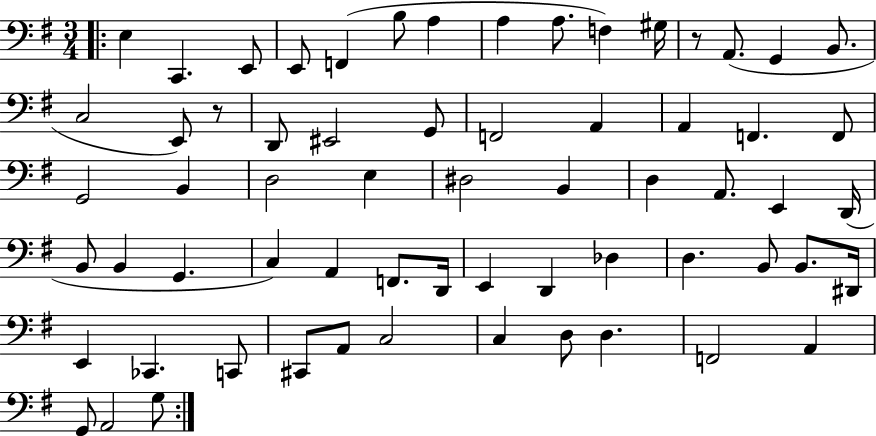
E3/q C2/q. E2/e E2/e F2/q B3/e A3/q A3/q A3/e. F3/q G#3/s R/e A2/e. G2/q B2/e. C3/h E2/e R/e D2/e E#2/h G2/e F2/h A2/q A2/q F2/q. F2/e G2/h B2/q D3/h E3/q D#3/h B2/q D3/q A2/e. E2/q D2/s B2/e B2/q G2/q. C3/q A2/q F2/e. D2/s E2/q D2/q Db3/q D3/q. B2/e B2/e. D#2/s E2/q Cb2/q. C2/e C#2/e A2/e C3/h C3/q D3/e D3/q. F2/h A2/q G2/e A2/h G3/e